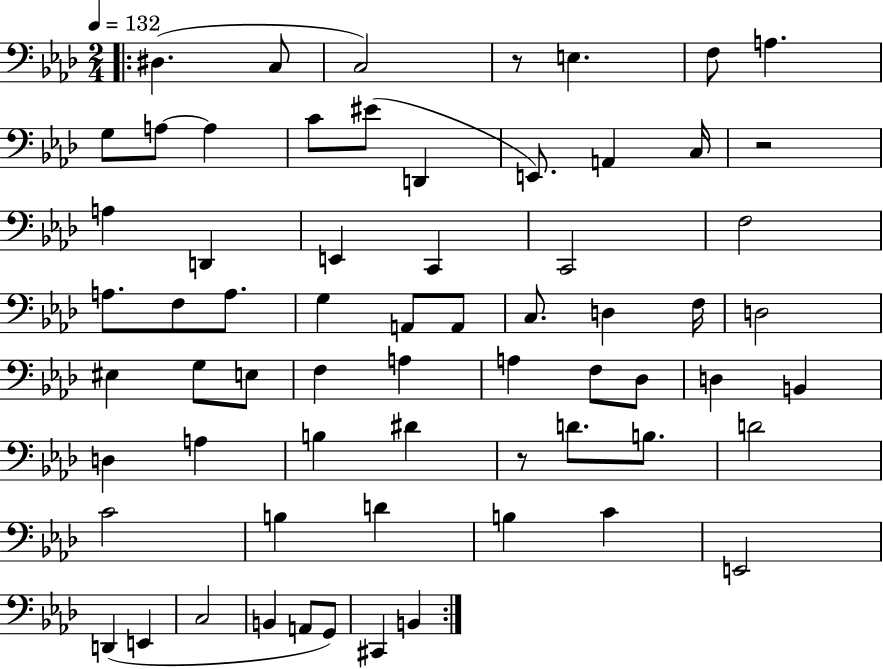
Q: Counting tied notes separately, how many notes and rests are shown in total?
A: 65